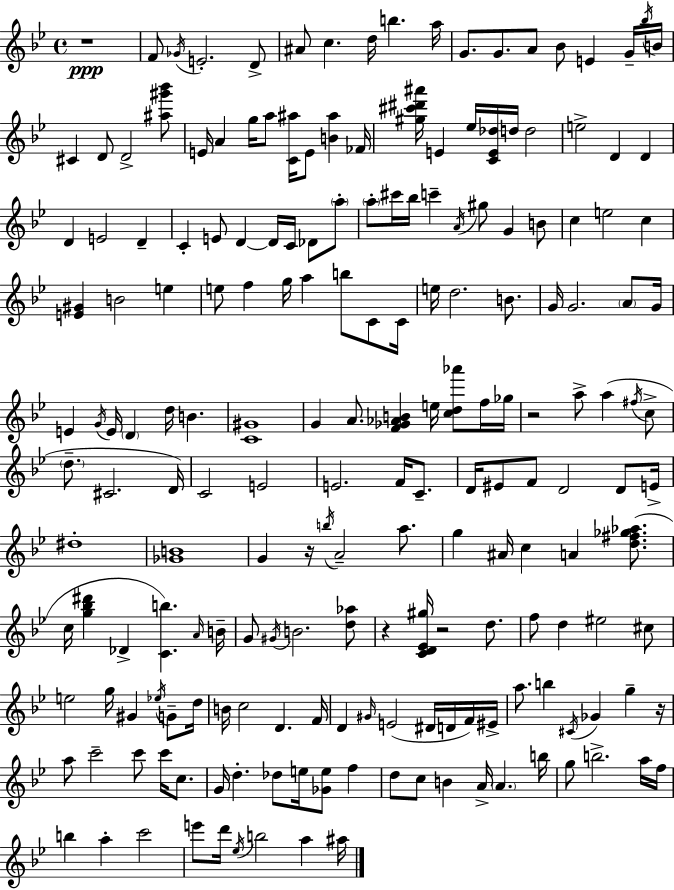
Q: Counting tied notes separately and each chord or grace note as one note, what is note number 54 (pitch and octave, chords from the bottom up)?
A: G#5